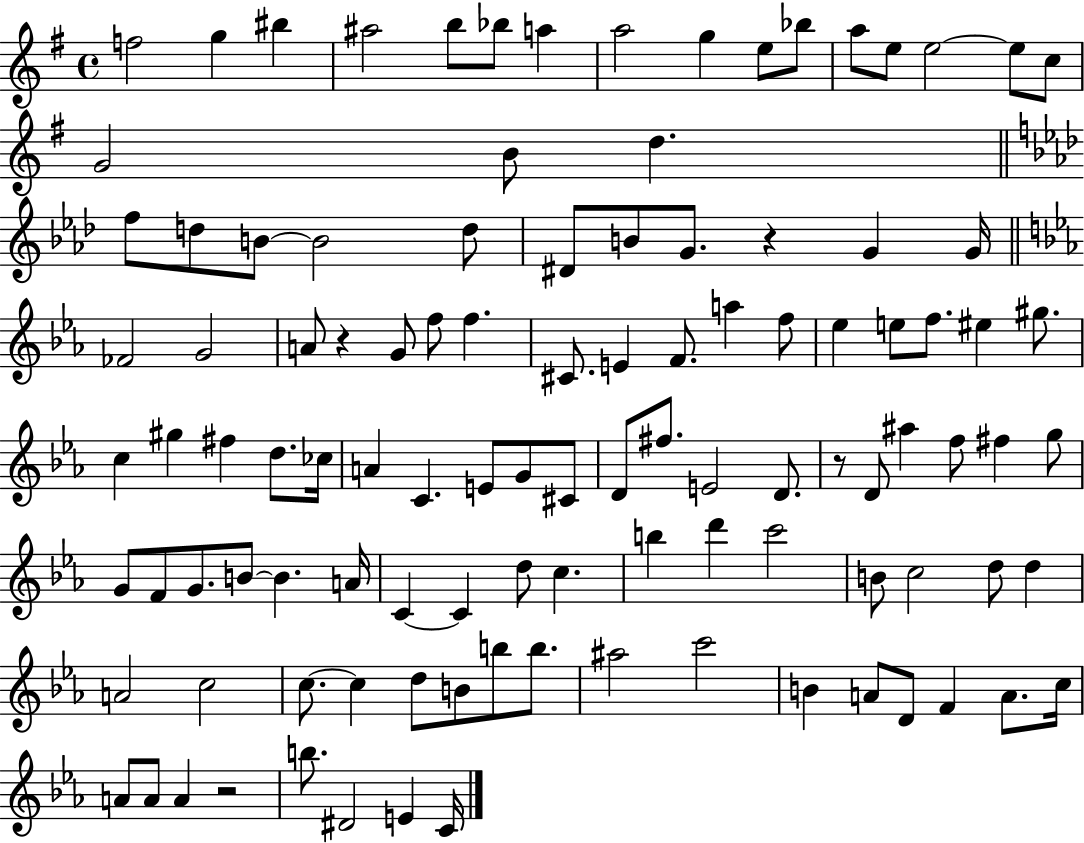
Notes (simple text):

F5/h G5/q B#5/q A#5/h B5/e Bb5/e A5/q A5/h G5/q E5/e Bb5/e A5/e E5/e E5/h E5/e C5/e G4/h B4/e D5/q. F5/e D5/e B4/e B4/h D5/e D#4/e B4/e G4/e. R/q G4/q G4/s Fb4/h G4/h A4/e R/q G4/e F5/e F5/q. C#4/e. E4/q F4/e. A5/q F5/e Eb5/q E5/e F5/e. E#5/q G#5/e. C5/q G#5/q F#5/q D5/e. Cb5/s A4/q C4/q. E4/e G4/e C#4/e D4/e F#5/e. E4/h D4/e. R/e D4/e A#5/q F5/e F#5/q G5/e G4/e F4/e G4/e. B4/e B4/q. A4/s C4/q C4/q D5/e C5/q. B5/q D6/q C6/h B4/e C5/h D5/e D5/q A4/h C5/h C5/e. C5/q D5/e B4/e B5/e B5/e. A#5/h C6/h B4/q A4/e D4/e F4/q A4/e. C5/s A4/e A4/e A4/q R/h B5/e. D#4/h E4/q C4/s